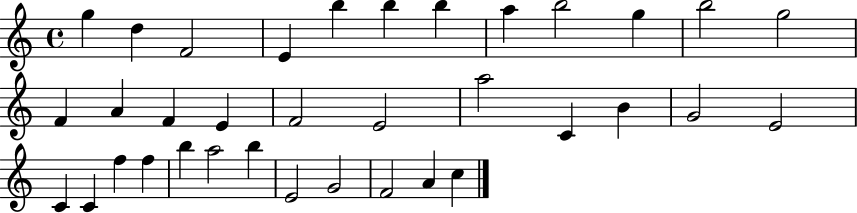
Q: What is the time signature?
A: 4/4